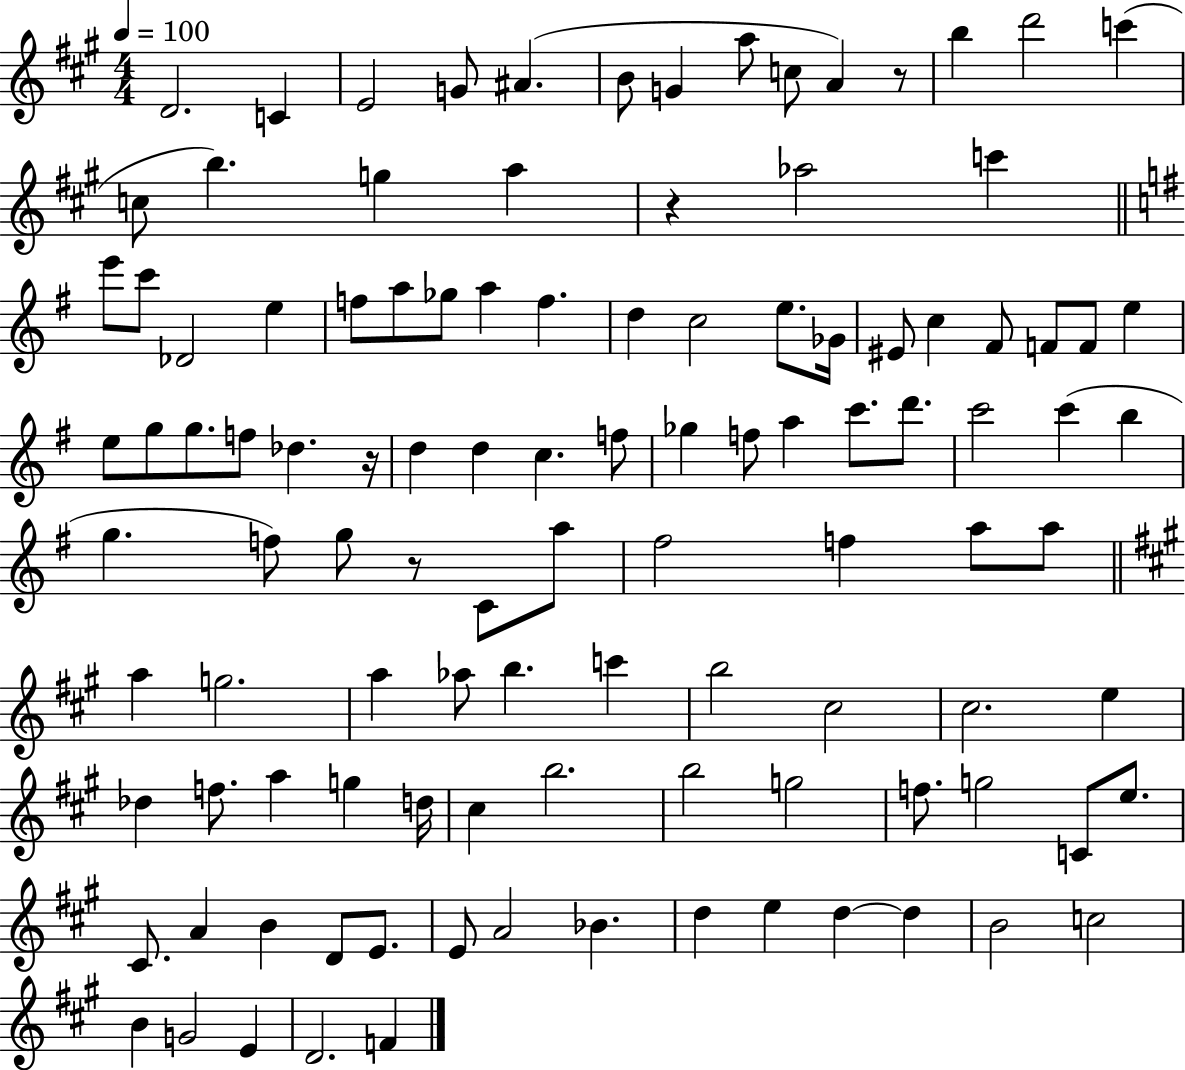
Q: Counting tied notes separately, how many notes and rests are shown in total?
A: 110